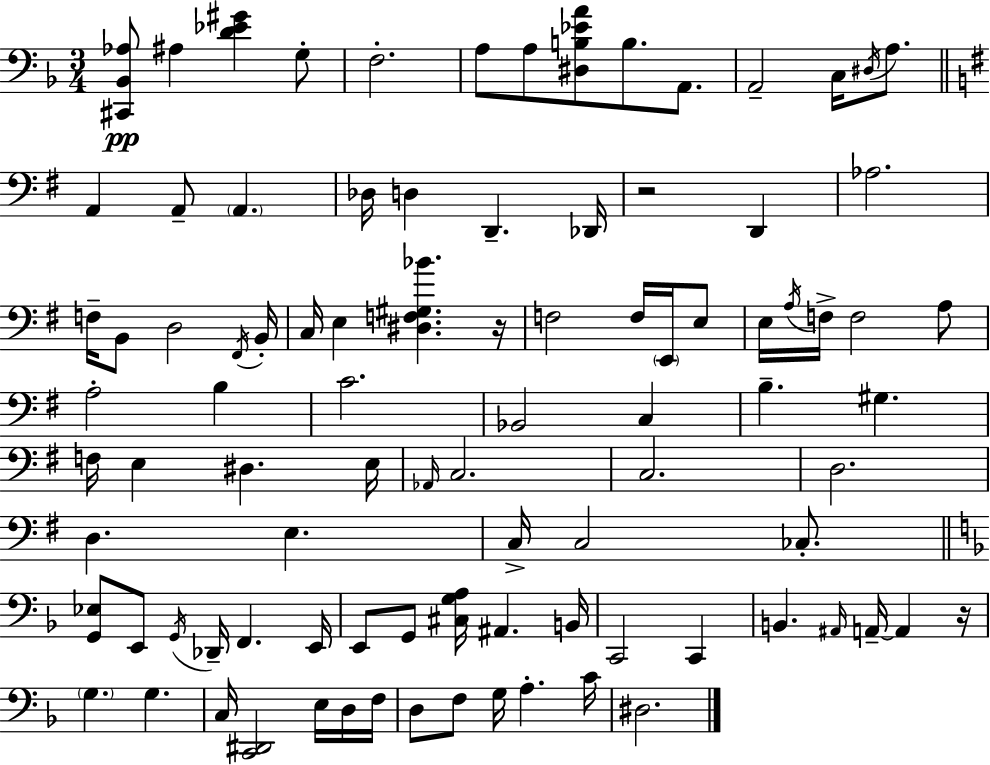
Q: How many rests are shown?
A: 3